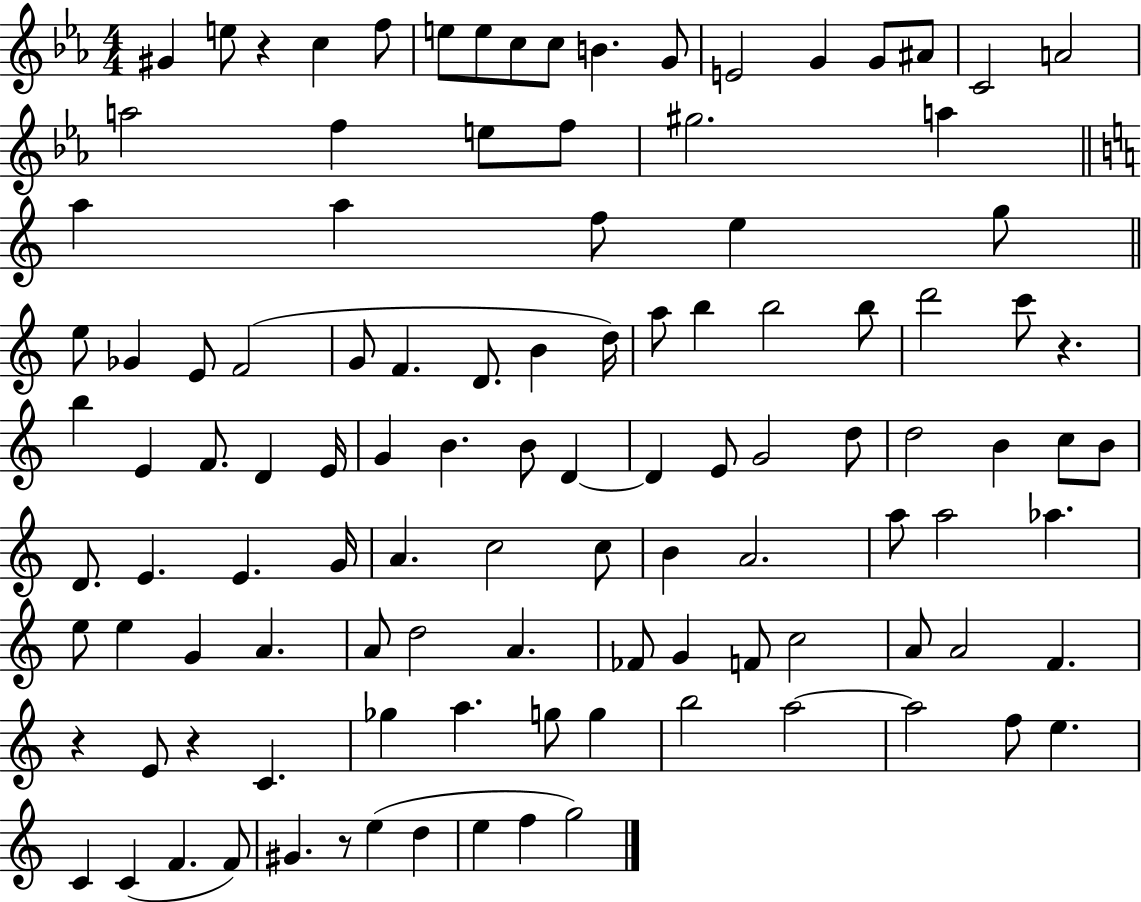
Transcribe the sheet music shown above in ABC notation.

X:1
T:
M:4/4
L:1/8
K:Eb
^G2 =e z2 c2 f | =e =e c c =B3 G | =E4 G2 G ^A | C4 =A4 |
=a4 f2 =e f | ^g6 =a2 ||
K:C
a2 a2 f e2 g ||
K:C
e _G2 E (F4 | G F3 D3/2 B2 d/2) | a b2 b4 b | d'4 c' z3 |
b2 E2 F3/2 D2 E/2 | G2 B3 B D2- | D2 E G4 d | d4 B2 c B |
D3/2 E3 E3 G/2 | A3 c4 c | B2 A6 | a a4 _a3 |
e e2 G2 A3 | A d4 A3 | _F G2 =F c4 | A A4 F3 |
z2 E z2 C3 | _g2 a3 =g =g2 | b4 a4- | a4 f e3 |
C2 (C2 F3 F) | ^G3 z (e2 d2 | e2 f2 g4) |]